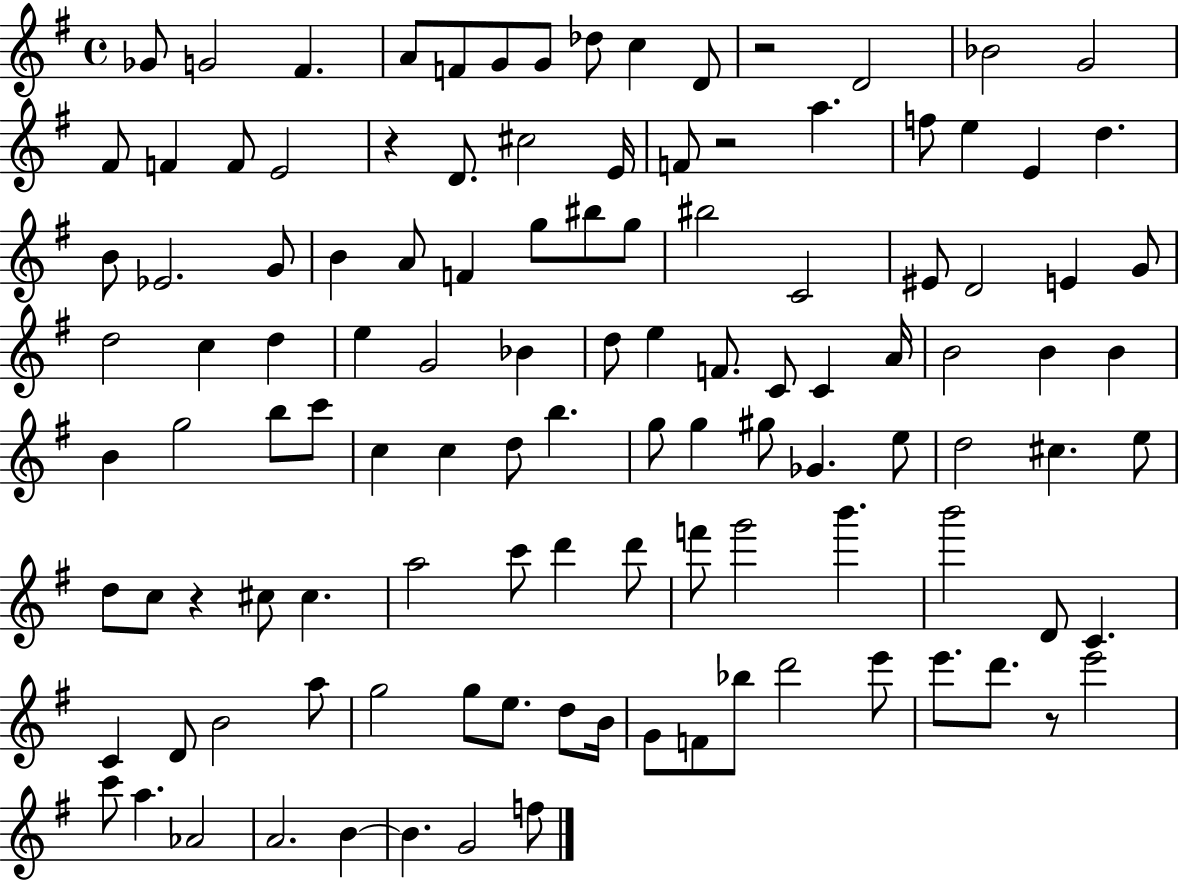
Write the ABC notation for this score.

X:1
T:
M:C
L:1/8
K:G
_G =G4 F3 | A =F G G _d c2 =D | z4 D4 | _B4 G4 |
F =F2 =F E4 | z2 D3/2 ^c4 E/2 | =F z4 a3 | =f e2 E2 d3 |
B _E6 G | B2 A =F2 g ^b g | ^b4 C4 | ^E D4 =E2 G |
d4 c2 d2 | e2 G4 _B2 | d e2 =F3/2 C C2 A/2 | B4 B2 B2 |
B2 g4 b c' | c2 c2 d b3 | g g2 ^g _G3 e | d4 ^c3 e |
d c z2 ^c ^c3 | a4 c' d'2 d' | =f' g'4 b'3 | b'4 D C3 |
C2 D B4 a | g4 g e3/2 d B/2 | G =F _b d'4 e' | e'3/2 d'3/2 z e'4 |
c' a3 _A4 | A6 B2- | B3 G4 =f |]